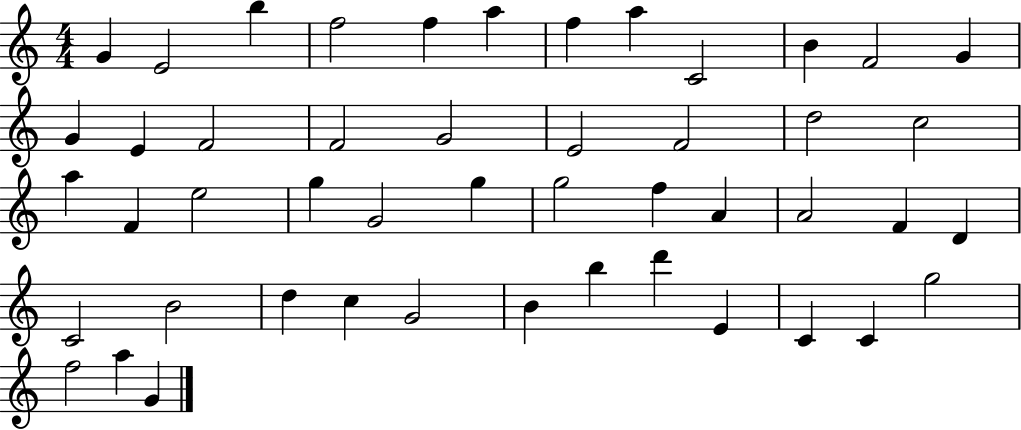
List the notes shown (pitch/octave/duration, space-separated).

G4/q E4/h B5/q F5/h F5/q A5/q F5/q A5/q C4/h B4/q F4/h G4/q G4/q E4/q F4/h F4/h G4/h E4/h F4/h D5/h C5/h A5/q F4/q E5/h G5/q G4/h G5/q G5/h F5/q A4/q A4/h F4/q D4/q C4/h B4/h D5/q C5/q G4/h B4/q B5/q D6/q E4/q C4/q C4/q G5/h F5/h A5/q G4/q